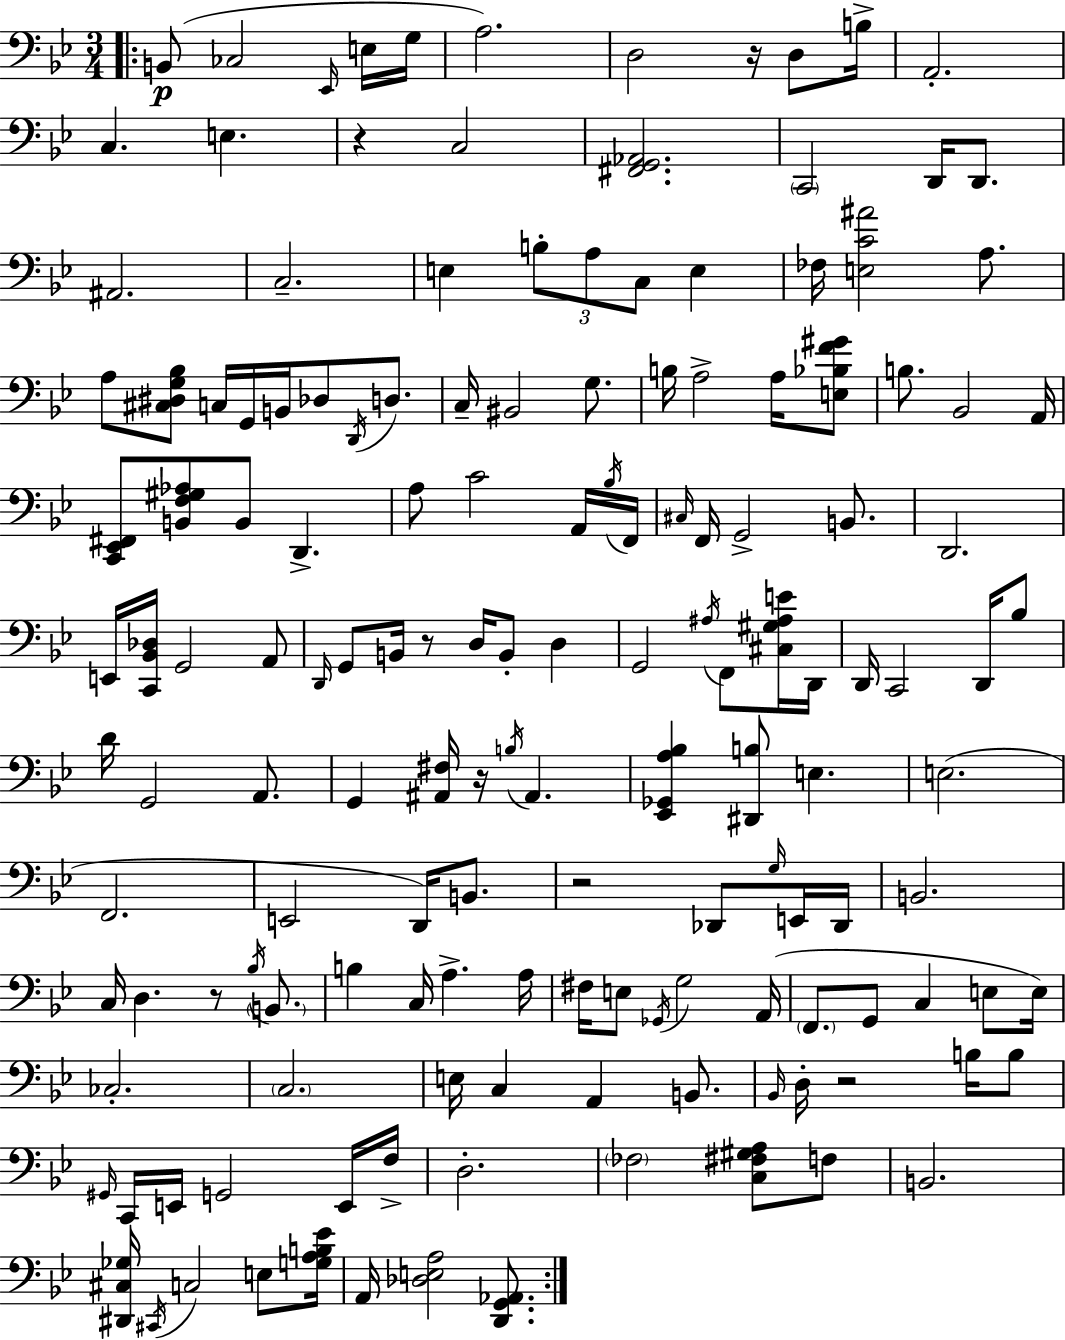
{
  \clef bass
  \numericTimeSignature
  \time 3/4
  \key bes \major
  \repeat volta 2 { \bar ".|:" b,8(\p ces2 \grace { ees,16 } e16 g16 | a2.) | d2 r16 d8 b16-> | a,2.-. | \break c4. e4. | r4 c2 | <fis, g, aes,>2. | \parenthesize c,2 d,16 d,8. | \break ais,2. | c2.-- | e4 \tuplet 3/2 { b8-. a8 c8 } e4 | fes16 <e c' ais'>2 a8. | \break a8 <cis dis g bes>8 c16 g,16 b,16 des8 \acciaccatura { d,16 } d8. | c16-- bis,2 g8. | b16 a2-> a16 <e bes f' gis'>8 | b8. bes,2 a,16 | \break <c, ees, fis,>8 <b, f gis aes>8 b,8 d,4.-> | a8 c'2 a,16 \acciaccatura { bes16 } f,16 | \grace { cis16 } f,16 g,2-> b,8. | d,2. | \break e,16 <c, bes, des>16 g,2 a,8 | \grace { d,16 } g,8 b,16 r8 d16 b,8-. d4 | g,2 \acciaccatura { ais16 } f,8 <cis gis ais e'>16 d,16 | d,16 c,2 d,16 bes8 | \break d'16 g,2 a,8. | g,4 <ais, fis>16 r16 \acciaccatura { b16 } ais,4. | <ees, ges, a bes>4 <dis, b>8 e4. | e2.( | \break f,2. | e,2 d,16) b,8. | r2 des,8 \grace { g16 } e,16 des,16 | b,2. | \break c16 d4. r8 \acciaccatura { bes16 } \parenthesize b,8. | b4 c16 a4.-> a16 | fis16 e8 \acciaccatura { ges,16 } g2 a,16( | \parenthesize f,8. g,8 c4 e8 e16) | \break ces2.-. | \parenthesize c2. | e16 c4 a,4 b,8. | \grace { bes,16 } d16-. r2 b16 b8 | \break \grace { gis,16 } c,16 e,16 g,2 e,16 f16-> | d2.-. | \parenthesize fes2 <c fis gis a>8 f8 | b,2. | \break <dis, cis ges>16 \acciaccatura { cis,16 } c2 e8 <g a b ees'>16 | a,16 <des e a>2 <d, g, aes,>8. | }
}